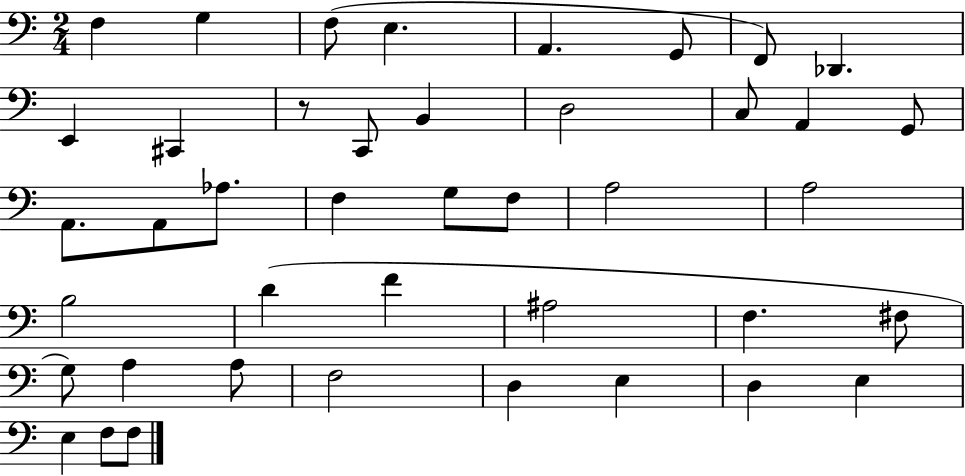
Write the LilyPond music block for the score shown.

{
  \clef bass
  \numericTimeSignature
  \time 2/4
  \key c \major
  f4 g4 | f8( e4. | a,4. g,8 | f,8) des,4. | \break e,4 cis,4 | r8 c,8 b,4 | d2 | c8 a,4 g,8 | \break a,8. a,8 aes8. | f4 g8 f8 | a2 | a2 | \break b2 | d'4( f'4 | ais2 | f4. fis8 | \break g8) a4 a8 | f2 | d4 e4 | d4 e4 | \break e4 f8 f8 | \bar "|."
}